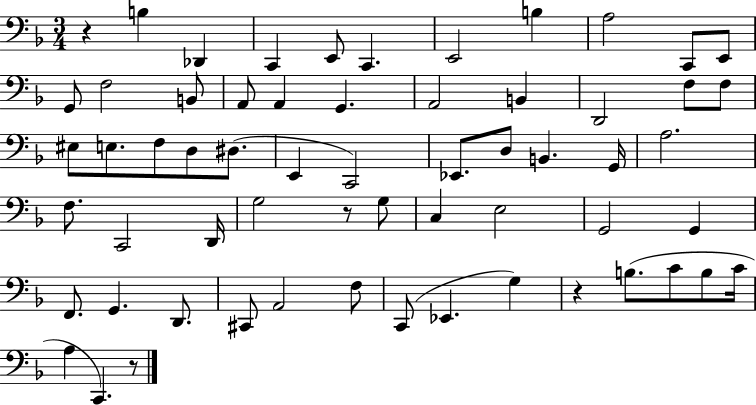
R/q B3/q Db2/q C2/q E2/e C2/q. E2/h B3/q A3/h C2/e E2/e G2/e F3/h B2/e A2/e A2/q G2/q. A2/h B2/q D2/h F3/e F3/e E#3/e E3/e. F3/e D3/e D#3/e. E2/q C2/h Eb2/e. D3/e B2/q. G2/s A3/h. F3/e. C2/h D2/s G3/h R/e G3/e C3/q E3/h G2/h G2/q F2/e. G2/q. D2/e. C#2/e A2/h F3/e C2/e Eb2/q. G3/q R/q B3/e. C4/e B3/e C4/s A3/q C2/q. R/e